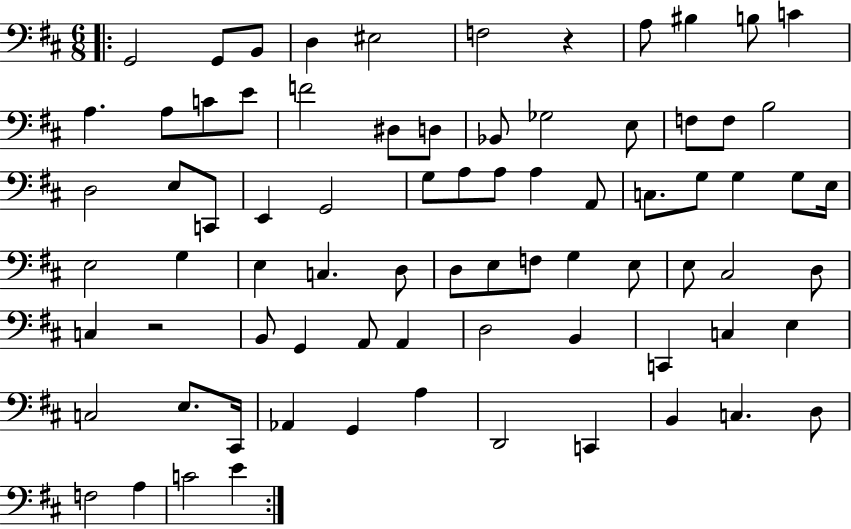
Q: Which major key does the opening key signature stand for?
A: D major